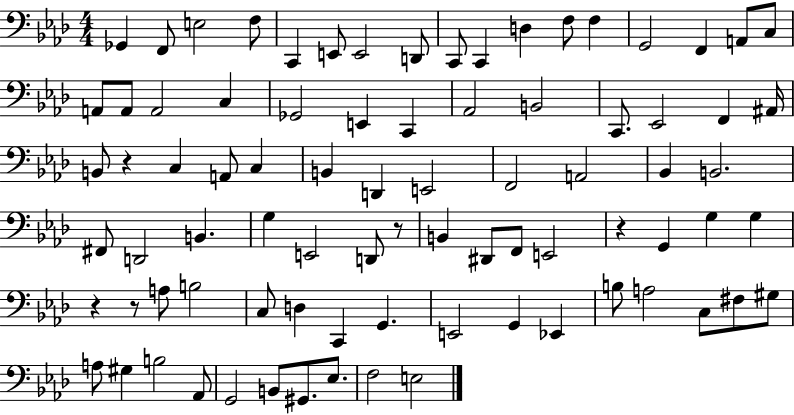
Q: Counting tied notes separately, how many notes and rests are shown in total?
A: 83